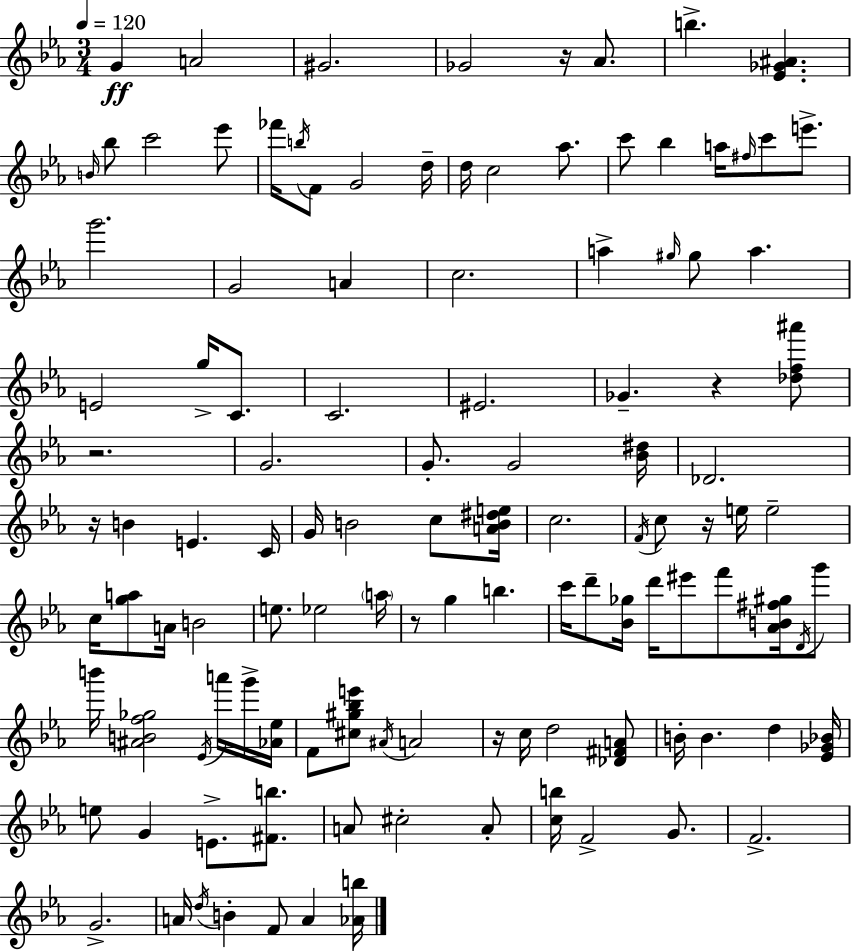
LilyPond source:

{
  \clef treble
  \numericTimeSignature
  \time 3/4
  \key ees \major
  \tempo 4 = 120
  g'4\ff a'2 | gis'2. | ges'2 r16 aes'8. | b''4.-> <ees' ges' ais'>4. | \break \grace { b'16 } bes''8 c'''2 ees'''8 | fes'''16 \acciaccatura { b''16 } f'8 g'2 d''16-- | d''16 c''2 aes''8. | c'''8 bes''4 a''16 \grace { fis''16 } c'''8 e'''8.-> | \break g'''2. | g'2 a'4 | c''2. | a''4-> \grace { gis''16 } gis''8 a''4. | \break e'2 g''16-> c'8. | c'2. | eis'2. | ges'4.-- r4 <des'' f'' ais'''>8 | \break r2. | g'2. | g'8.-. g'2 <bes' dis''>16 | des'2. | \break r16 b'4 e'4. c'16 | g'16 b'2 c''8 <a' b' dis'' e''>16 | c''2. | \acciaccatura { f'16 } c''8 r16 e''16 e''2-- | \break c''16 <g'' a''>8 a'16 b'2 | e''8. ees''2 \parenthesize a''16 | r8 g''4 b''4. | c'''16 d'''8-- <bes' ges''>16 d'''16 eis'''8 f'''8 <aes' b' fis'' gis''>16 \acciaccatura { d'16 } g'''8 | \break b'''16 <ais' b' f'' ges''>2 \acciaccatura { ees'16 } a'''16 g'''16-> <aes' ees''>16 | f'8 <cis'' gis'' bes'' e'''>8 \acciaccatura { ais'16 } a'2 | r16 c''16 d''2 <des' fis' a'>8 | b'16-. b'4. d''4 <ees' ges' bes'>16 | \break e''8 g'4 e'8.-> <fis' b''>8. | a'8 cis''2-. a'8-. | <c'' b''>16 f'2-> g'8. | f'2.-> | \break g'2.-> | a'16 \acciaccatura { d''16 } b'4-. f'8 a'4 <aes' b''>16 | \bar "|."
}